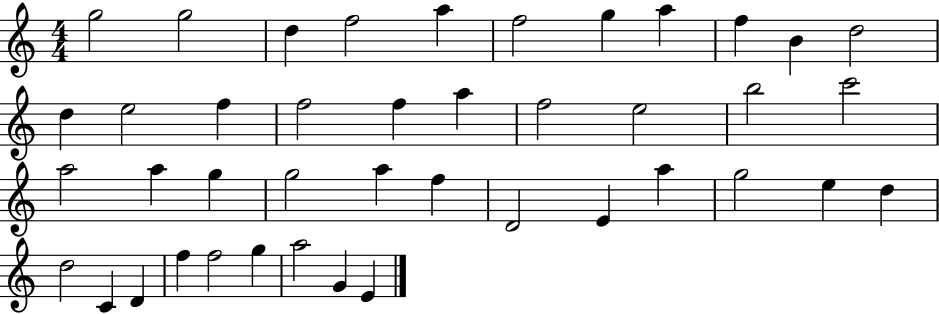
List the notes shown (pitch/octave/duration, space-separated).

G5/h G5/h D5/q F5/h A5/q F5/h G5/q A5/q F5/q B4/q D5/h D5/q E5/h F5/q F5/h F5/q A5/q F5/h E5/h B5/h C6/h A5/h A5/q G5/q G5/h A5/q F5/q D4/h E4/q A5/q G5/h E5/q D5/q D5/h C4/q D4/q F5/q F5/h G5/q A5/h G4/q E4/q